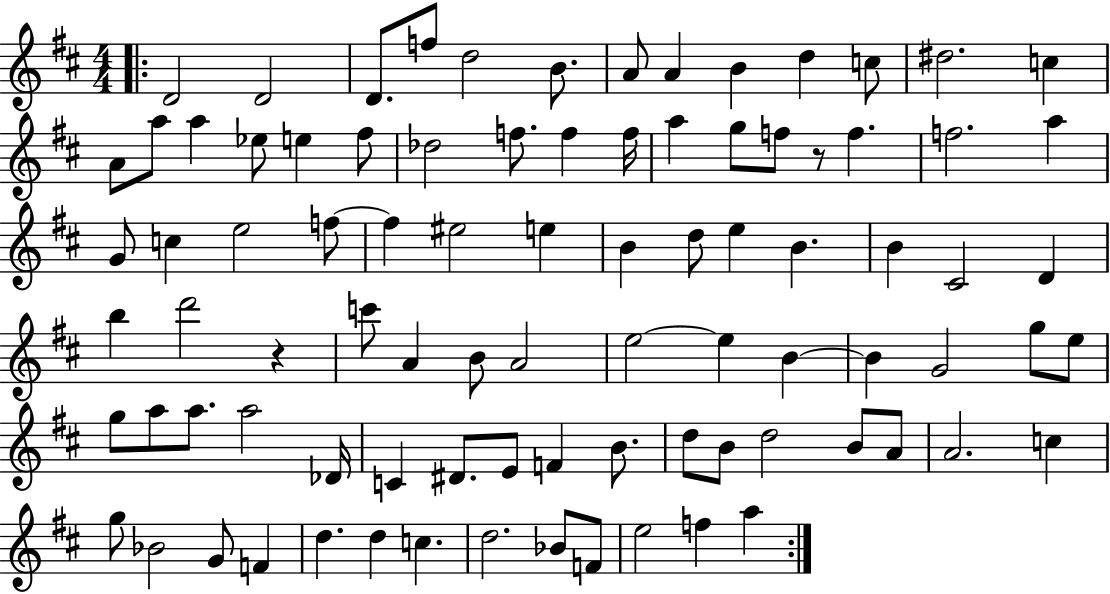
D4/h D4/h D4/e. F5/e D5/h B4/e. A4/e A4/q B4/q D5/q C5/e D#5/h. C5/q A4/e A5/e A5/q Eb5/e E5/q F#5/e Db5/h F5/e. F5/q F5/s A5/q G5/e F5/e R/e F5/q. F5/h. A5/q G4/e C5/q E5/h F5/e F5/q E#5/h E5/q B4/q D5/e E5/q B4/q. B4/q C#4/h D4/q B5/q D6/h R/q C6/e A4/q B4/e A4/h E5/h E5/q B4/q B4/q G4/h G5/e E5/e G5/e A5/e A5/e. A5/h Db4/s C4/q D#4/e. E4/e F4/q B4/e. D5/e B4/e D5/h B4/e A4/e A4/h. C5/q G5/e Bb4/h G4/e F4/q D5/q. D5/q C5/q. D5/h. Bb4/e F4/e E5/h F5/q A5/q